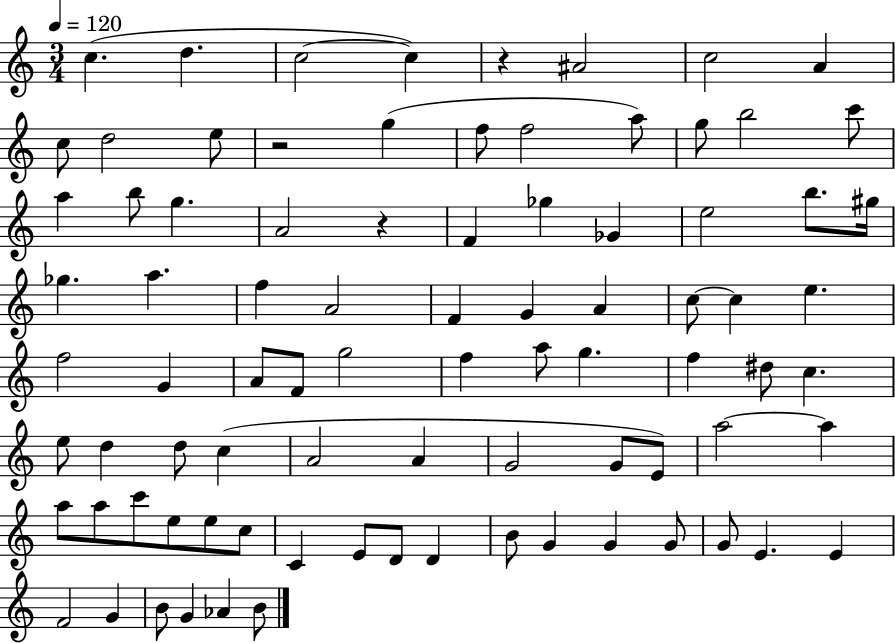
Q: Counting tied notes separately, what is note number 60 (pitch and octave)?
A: A5